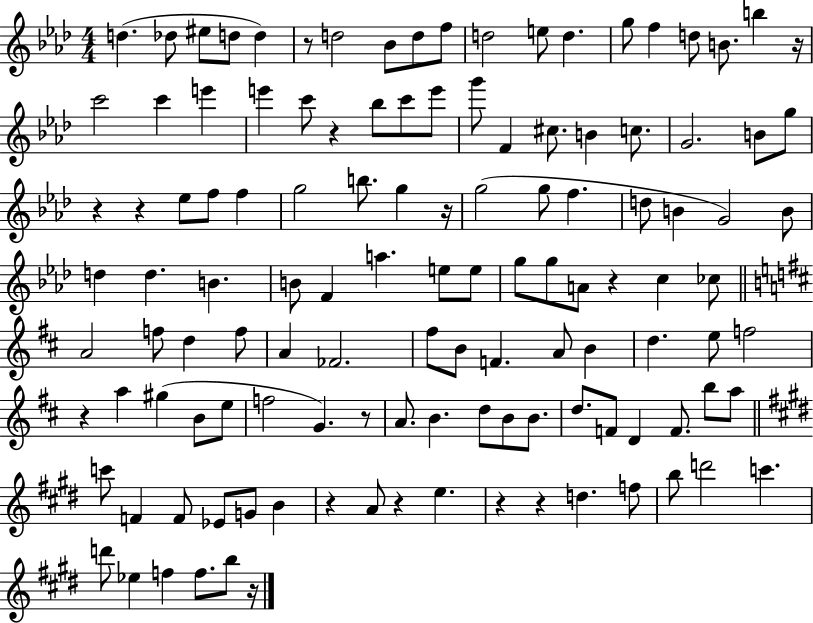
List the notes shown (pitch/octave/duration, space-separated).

D5/q. Db5/e E#5/e D5/e D5/q R/e D5/h Bb4/e D5/e F5/e D5/h E5/e D5/q. G5/e F5/q D5/e B4/e. B5/q R/s C6/h C6/q E6/q E6/q C6/e R/q Bb5/e C6/e E6/e G6/e F4/q C#5/e. B4/q C5/e. G4/h. B4/e G5/e R/q R/q Eb5/e F5/e F5/q G5/h B5/e. G5/q R/s G5/h G5/e F5/q. D5/e B4/q G4/h B4/e D5/q D5/q. B4/q. B4/e F4/q A5/q. E5/e E5/e G5/e G5/e A4/e R/q C5/q Cb5/e A4/h F5/e D5/q F5/e A4/q Fb4/h. F#5/e B4/e F4/q. A4/e B4/q D5/q. E5/e F5/h R/q A5/q G#5/q B4/e E5/e F5/h G4/q. R/e A4/e. B4/q. D5/e B4/e B4/e. D5/e. F4/e D4/q F4/e. B5/e A5/e C6/e F4/q F4/e Eb4/e G4/e B4/q R/q A4/e R/q E5/q. R/q R/q D5/q. F5/e B5/e D6/h C6/q. D6/e Eb5/q F5/q F5/e. B5/e R/s